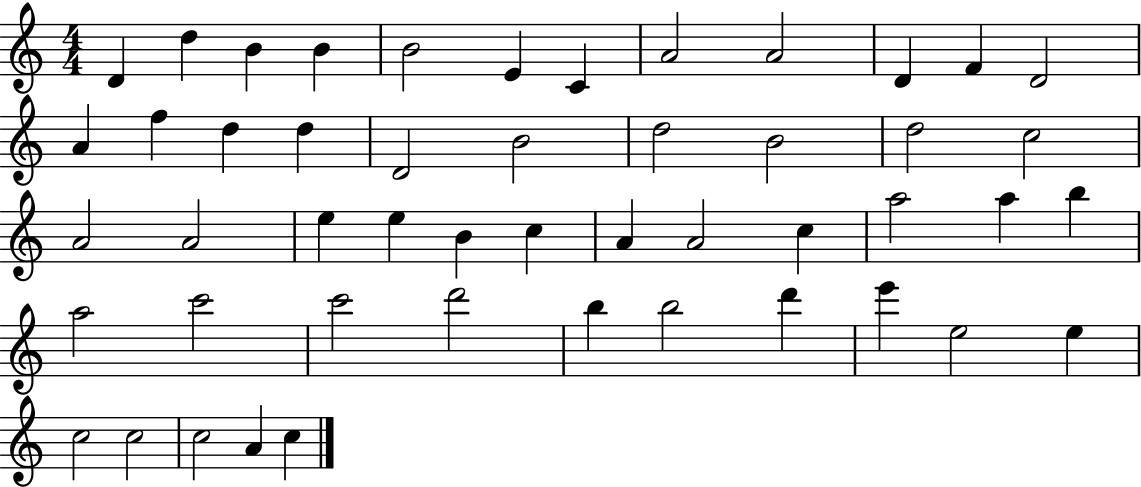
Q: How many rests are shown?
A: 0